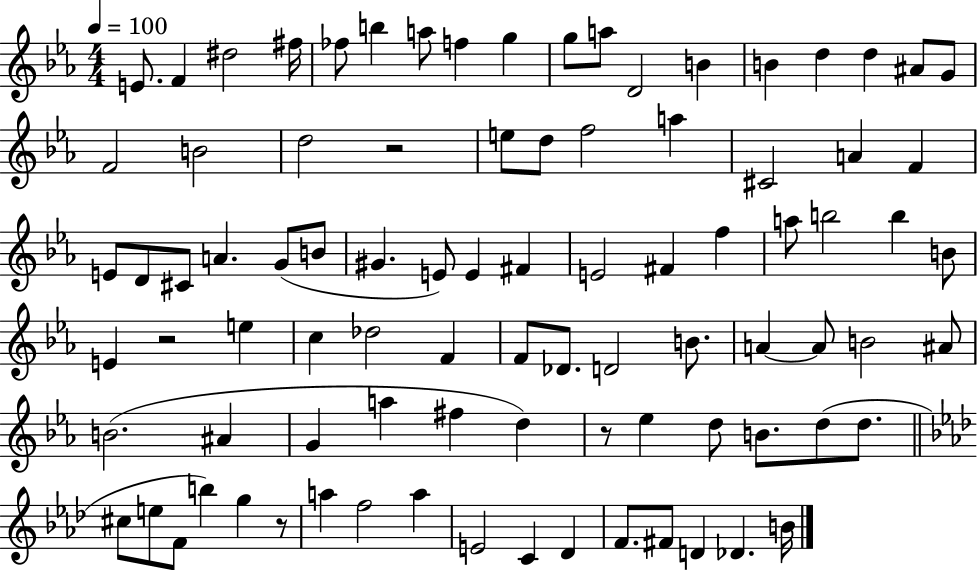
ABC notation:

X:1
T:
M:4/4
L:1/8
Q:1/4=100
K:Eb
=E3/2 F2 ^d4 ^f/2 | _f =b2 =a =f2 g2 | g =a D4 =B2 | =B2 d2 d2 ^A G |
F4 =B4 | d4 z4 | =e d f4 =a2 | ^C4 =A2 F2 |
=E D ^C =A3 (G =B | ^G3 =E) =E2 ^F2 | =E4 ^F2 =f2 | =a =b4 =b2 =B |
=E2 z4 =e2 | c2 _d4 F2 | F _D3/2 =D4 =B3/2 | =A2- =A =B4 ^A |
(=B6 ^A2 | G2 =a2 ^f2 d2) | z e2 d =B3/2 (d d3/2 ||
K:Fm
^c =e F =b2) g2 z | =a2 f4 =a2 | =E4 C2 D2 | F3/2 ^F =D2 _D3 =B/2 |]